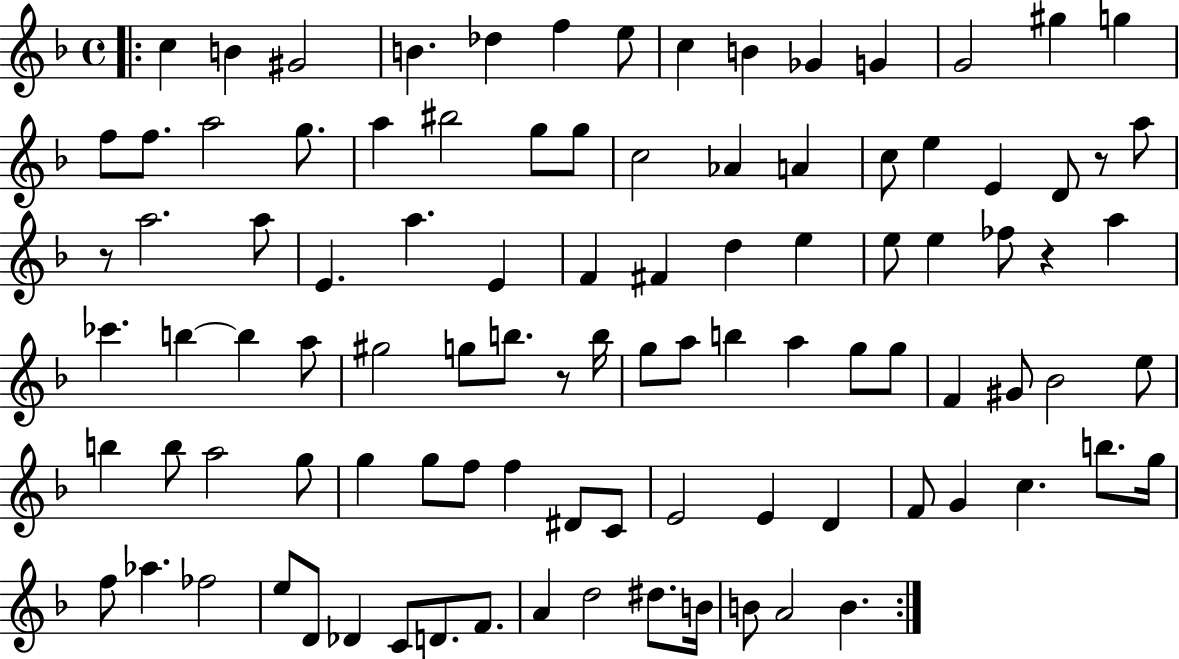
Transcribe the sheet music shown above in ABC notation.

X:1
T:
M:C
L:1/8
K:F
|: c2 =B2 ^G4 | =B3 _d2 f2 e | c2 =B2 _G2 =G2 | G4 ^g2 =g2 |
f f3/2 a4 g3/2 | a2 ^b4 g g | c4 _A2 =A2 | c e2 E2 D z a |
z a6 a | E3 a3 E2 | F2 ^F2 d2 e2 | e e2 _f z2 a2 |
_c'3 =b2- =b2 a | ^g4 =g =b3/2 z =b/2 | g a =b2 a2 g g | F2 ^G B4 e |
=b2 =b a4 g | g2 g f f2 ^D C | E4 E2 D2 | F G2 c3 =b3/2 g/2 |
f _a3 _f4 | e D _D2 C =D3/2 F3/2 | A2 d4 ^d3/2 =B/2 | =B A4 =B3 :|